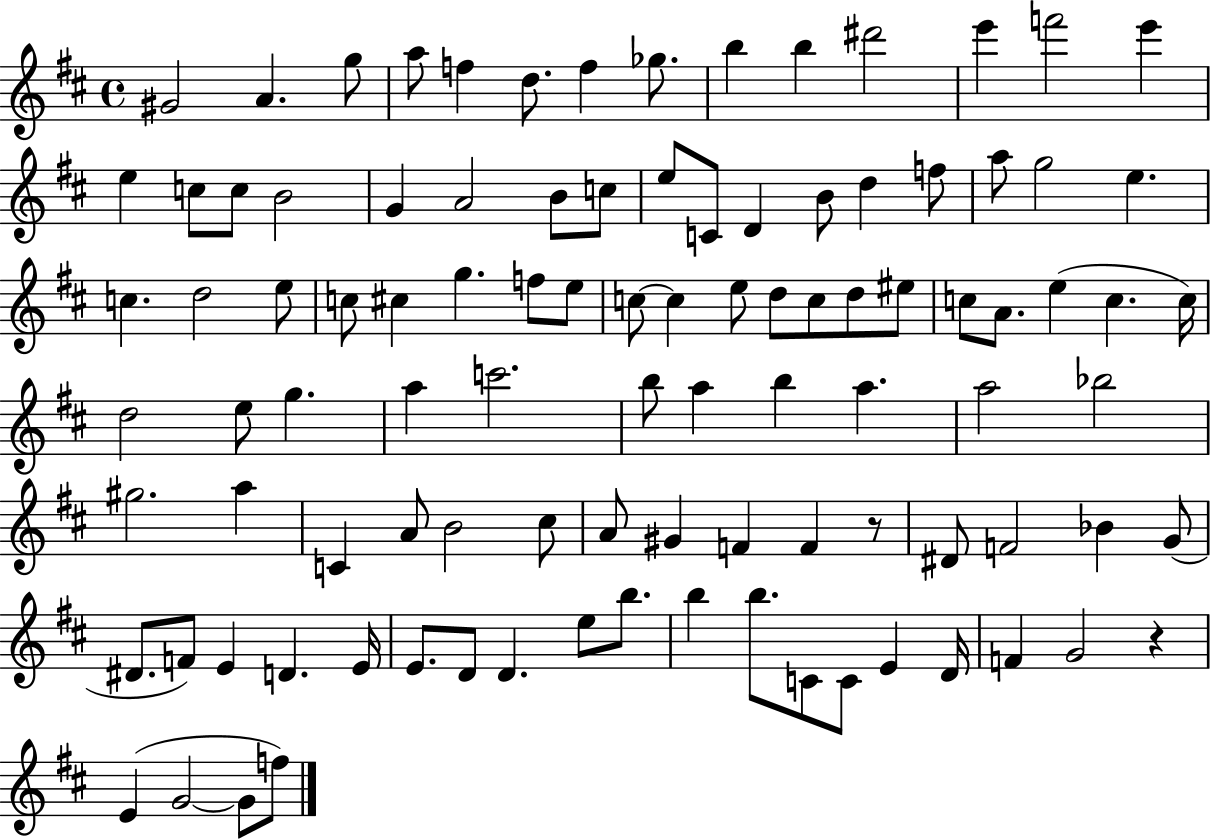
X:1
T:
M:C
L:1/8
K:D
^G4 A3 =g | a =f2 d3/2 =f2 _g3/2 | b2 b2 ^d'4 | e'2 =f'4 e'2 |
e2 =c =c B4 | G2 A4 B =c | e =C D2 B d2 =f | a g4 e3 |
=c3 d4 e | =c ^c2 g3 =f e | =c- =c2 e d =c d ^e | =c A3/2 (e2 =c3 =c/2) |
d4 e g3 | a2 =c'6 | b a2 b2 a3 | a4 _b4 |
^g6 a2 | =C2 A B4 ^c | A ^G2 =F2 =F2 z | ^D =F4 _B2 (G |
^D3/2 =F) E2 =D3 E/2 | E3/2 D D3 e b3/2 | b2 b3/2 =C =C E2 D/2 | =F2 G4 z2 |
(E2 G4- G =f) |]